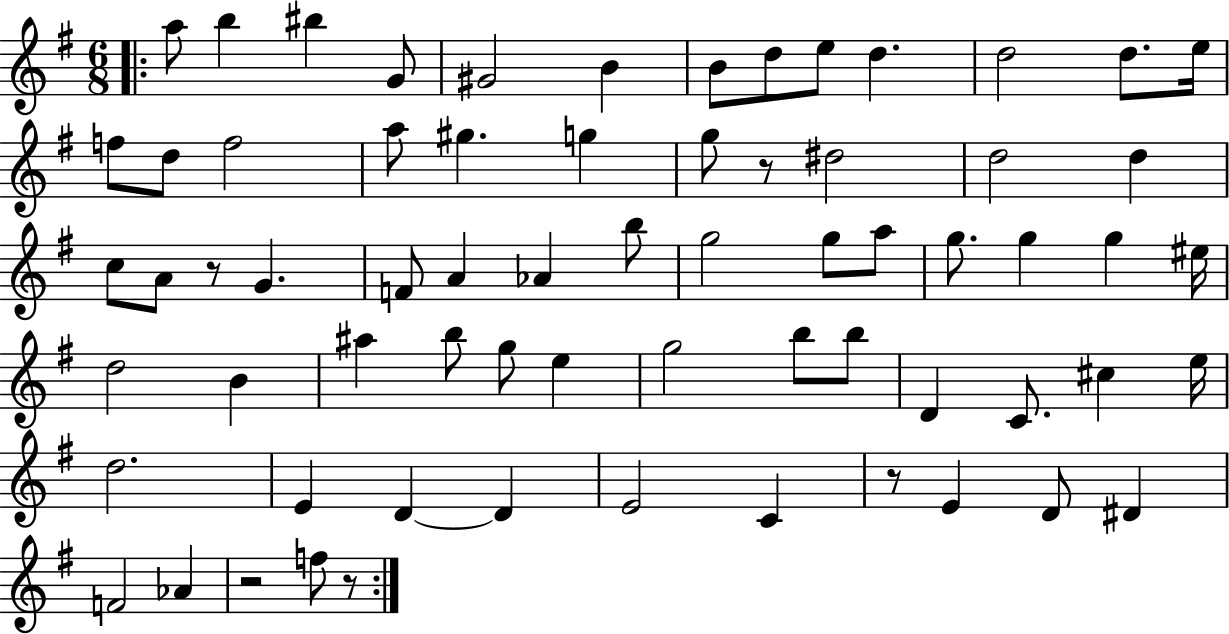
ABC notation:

X:1
T:
M:6/8
L:1/8
K:G
|: a b2 ^b2 G | ^G4 B2 | B d e d3 | d4 d3/2 e/2 |
=f d =f4 | a ^g3 =g2 | g z ^d4 | d4 d2 |
c A z G3 | =F A2 _A2 b | g4 g a | g3/2 g2 g2 ^e/2 |
d4 B2 | ^a2 b g e2 | g4 b b | D2 C3/2 ^c2 e/2 |
d6 | E2 D2- D2 | E4 C2 | z E2 D ^D2 |
=F4 _A2 | z4 =f z :|